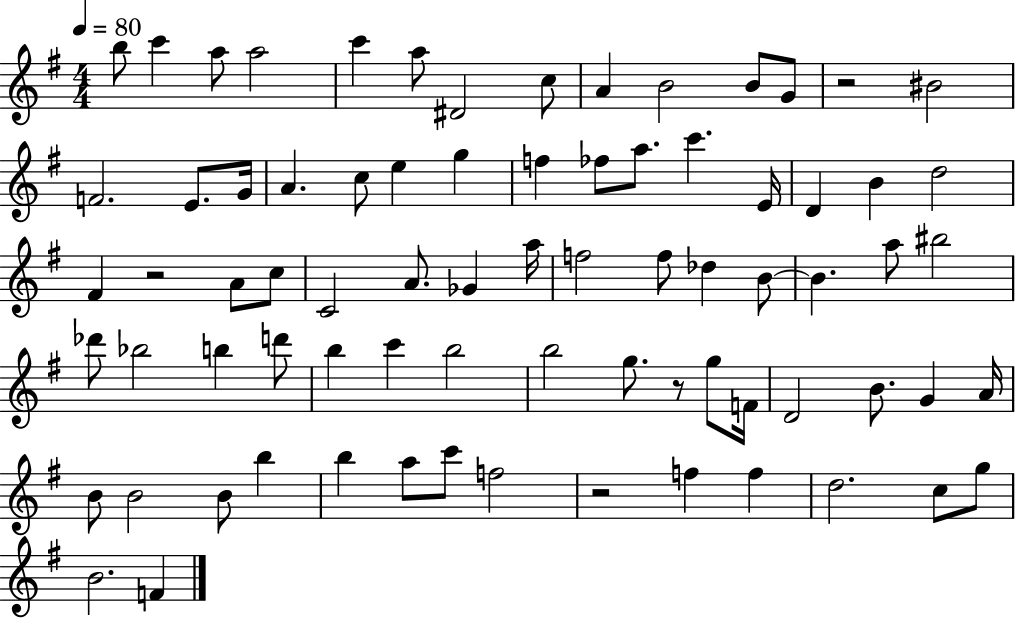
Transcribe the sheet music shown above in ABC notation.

X:1
T:
M:4/4
L:1/8
Q:1/4=80
K:G
b c'2 a a4 | c'2 a ^D4 c | A2 B4 B G | z4 ^B4 |
=F6 E3/2 G/2 | A3 c e2 g2 | =f2 _f a3/2 c'3 E/2 | D2 B2 d4 |
F2 z4 A c | C4 A3/2 _G2 a/2 | =f4 =f _d2 B- | B3 a ^b4 |
_d' _b4 =b2 =d' | b2 c'2 b4 | b4 g3/2 z g =F/2 | D4 B3/2 G2 A/2 |
B B4 B b2 | b2 a c' =f4 | z4 =f2 =f2 | d6 c g |
B6 =F2 |]